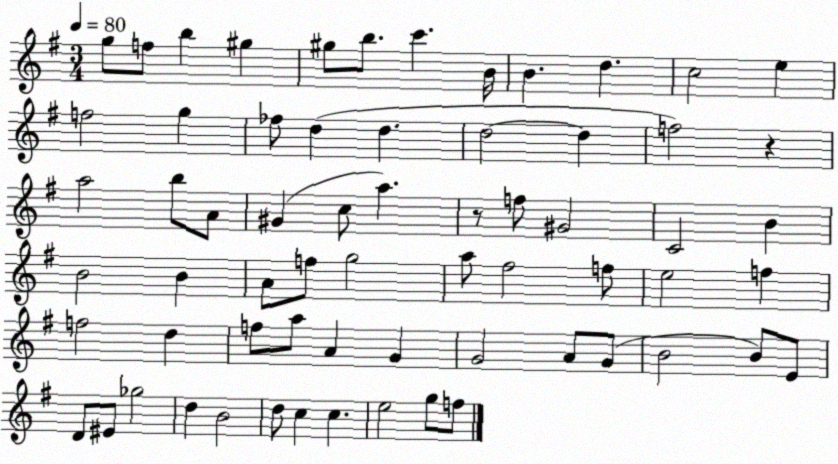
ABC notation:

X:1
T:
M:3/4
L:1/8
Q:1/4=80
K:G
g =f b2 ^g2 | ^g b3/2 c'3 B/2 | B3 d3 | c4 e2 |
=f4 g2 | _f (d2 d3 | d4- d2 | =f4) z2 |
a4 b A | (^G2 c a3) | z =f ^G4 | C4 B2 |
B4 B2 | A =f g4 | a f4 =f | e4 =f2 |
=f4 d2 | =f a A2 G2 | G4 A (G | B4 B) E |
D ^E _g4 | d2 B4 | d c2 c3 | e4 g =f |]